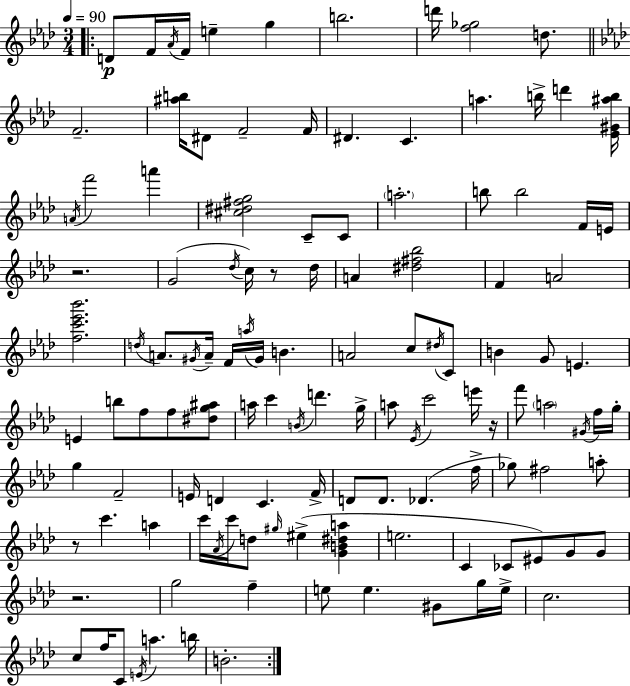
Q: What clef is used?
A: treble